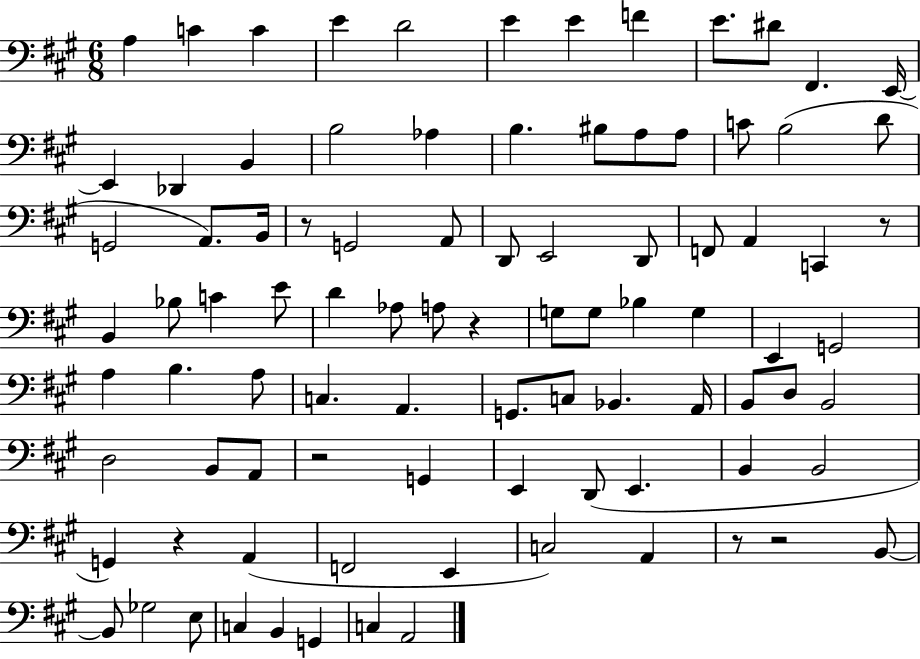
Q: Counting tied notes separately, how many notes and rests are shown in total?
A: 91